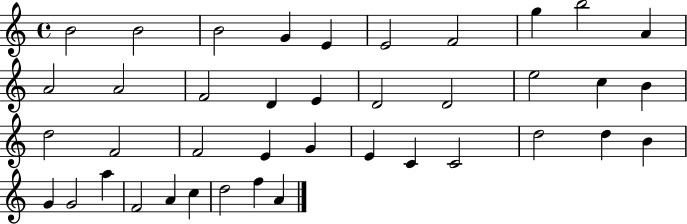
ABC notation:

X:1
T:
M:C
L:1/8
K:C
B4 B4 | B4 G2 E2 | E4 F4 | g2 b4 A2 |
A4 A4 | F4 D2 E2 | D4 D4 | e4 c2 B2 |
d4 F4 | F4 E2 G2 | E2 C2 C4 | d4 d2 B2 |
G2 G4 a2 | F4 A2 c2 | d4 f2 A2 |]